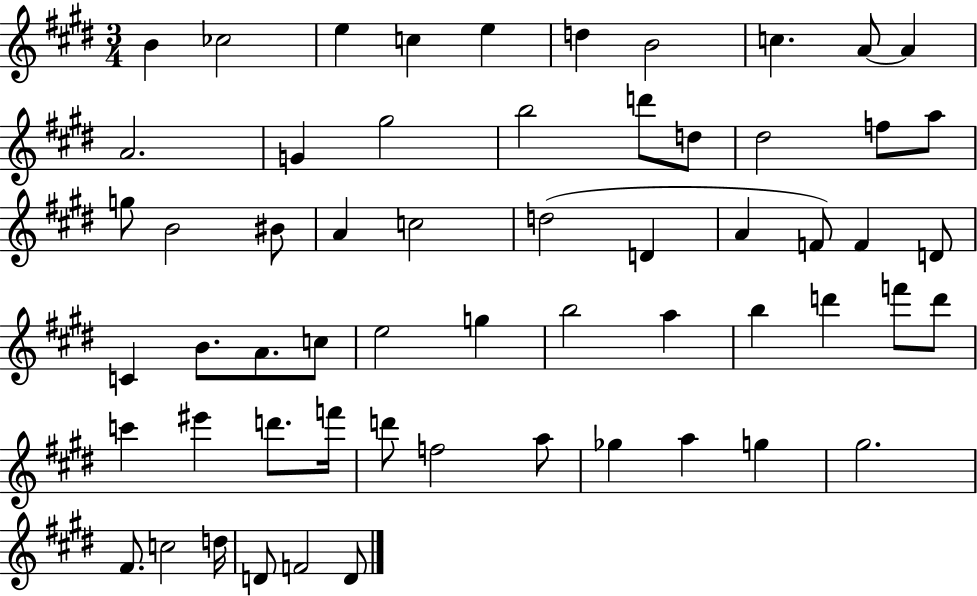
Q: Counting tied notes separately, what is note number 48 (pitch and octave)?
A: F5